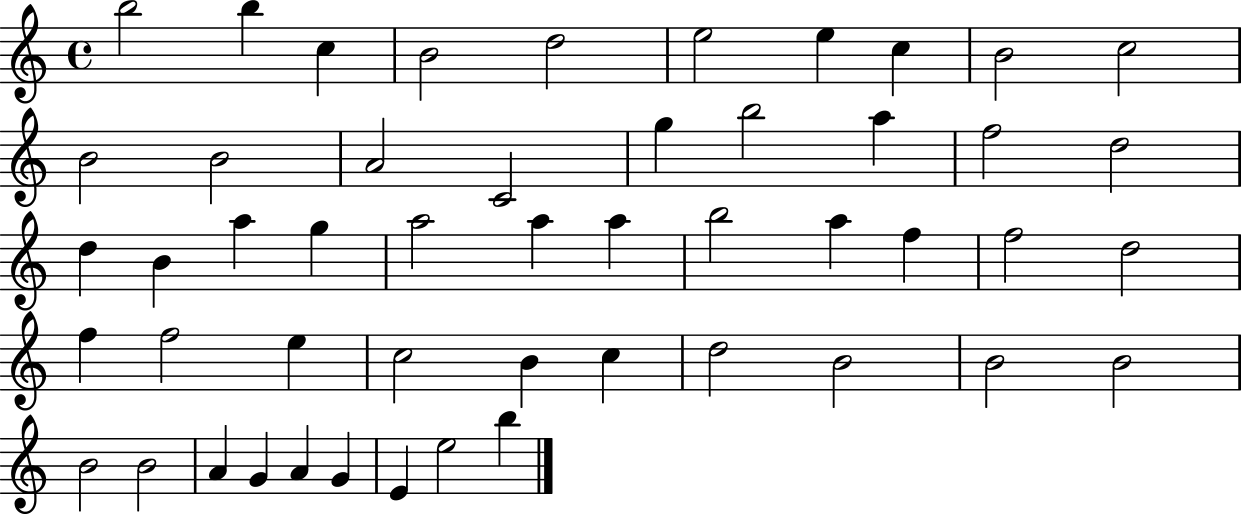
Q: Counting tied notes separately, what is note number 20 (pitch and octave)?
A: D5